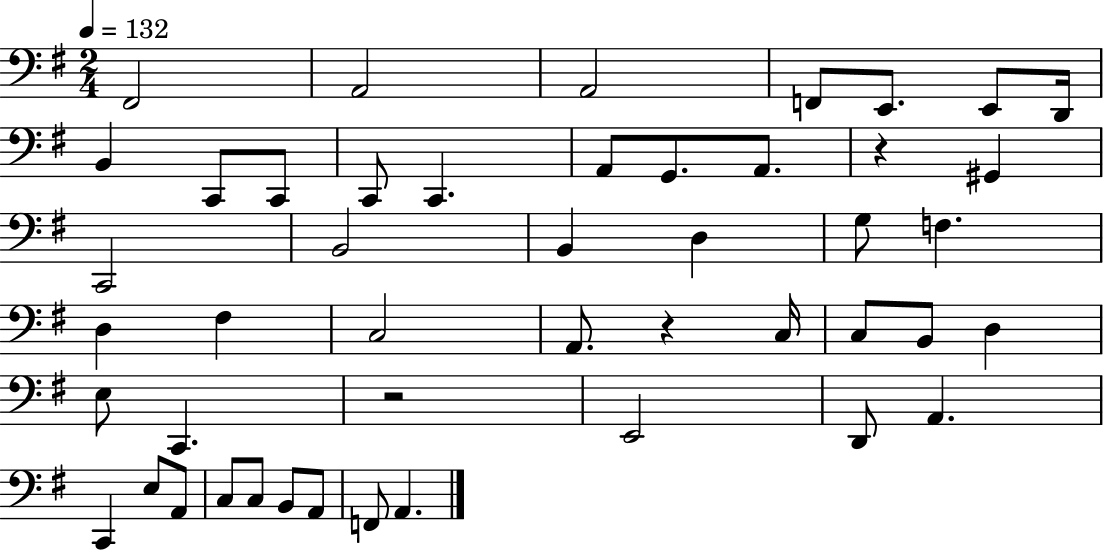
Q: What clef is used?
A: bass